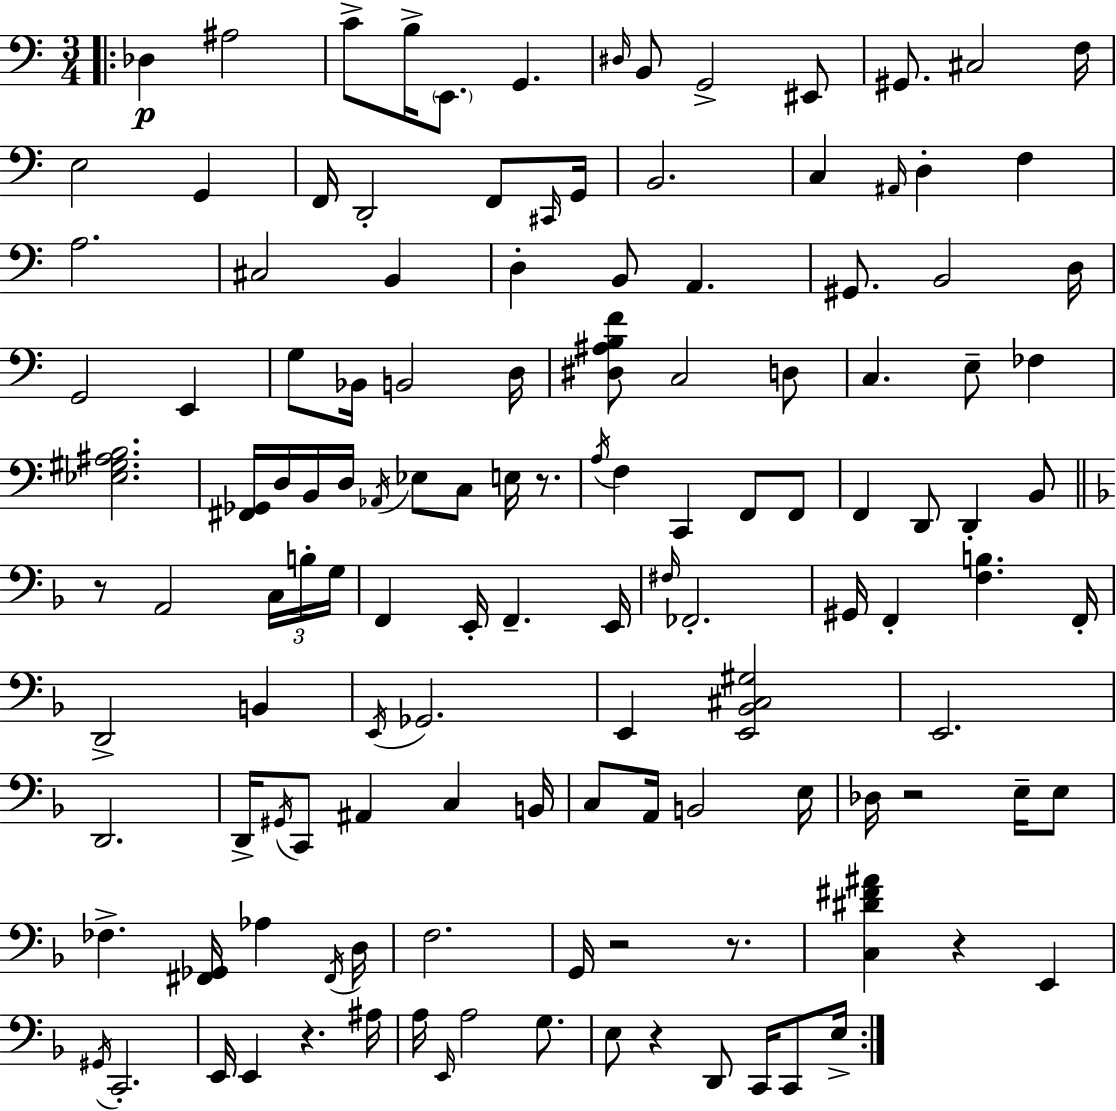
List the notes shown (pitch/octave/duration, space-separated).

Db3/q A#3/h C4/e B3/s E2/e. G2/q. {D#3/s} B2/e G2/h E#2/e G#2/e. C#3/h F3/s E3/h G2/q F2/s D2/h F2/e {C#2/s} G2/s B2/h. C3/q {A#2/s} D3/q F3/q A3/h. C#3/h B2/q D3/q B2/e A2/q. G#2/e. B2/h D3/s G2/h E2/q G3/e Bb2/s B2/h D3/s [D#3,A#3,B3,F4]/e C3/h D3/e C3/q. E3/e Fb3/q [Eb3,G#3,A#3,B3]/h. [F#2,Gb2]/s D3/s B2/s D3/s {Ab2/s} Eb3/e C3/e E3/s R/e. {A3/s} F3/q C2/q F2/e F2/e F2/q D2/e D2/q B2/e R/e A2/h 3(C3/s B3/s G3/s) F2/q E2/s F2/q. E2/s {F#3/s} Fb2/h. G#2/s F2/q [F3,B3]/q. F2/s D2/h B2/q {E2/s} Gb2/h. E2/q [E2,Bb2,C#3,G#3]/h E2/h. D2/h. D2/s {G#2/s} C2/e A#2/q C3/q B2/s C3/e A2/s B2/h E3/s Db3/s R/h E3/s E3/e Fb3/q. [F#2,Gb2]/s Ab3/q {F#2/s} D3/s F3/h. G2/s R/h R/e. [C3,D#4,F#4,A#4]/q R/q E2/q {G#2/s} C2/h. E2/s E2/q R/q. A#3/s A3/s {E2/s} A3/h G3/e. E3/e R/q D2/e C2/s C2/e E3/s